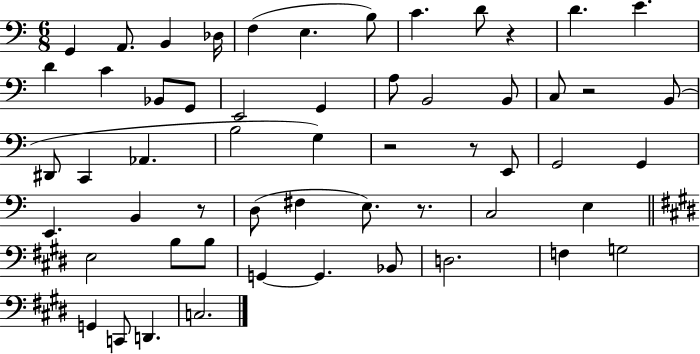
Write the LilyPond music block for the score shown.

{
  \clef bass
  \numericTimeSignature
  \time 6/8
  \key c \major
  g,4 a,8. b,4 des16 | f4( e4. b8) | c'4. d'8 r4 | d'4. e'4. | \break d'4 c'4 bes,8 g,8 | e,2 g,4 | a8 b,2 b,8 | c8 r2 b,8( | \break dis,8 c,4 aes,4. | b2 g4) | r2 r8 e,8 | g,2 g,4 | \break e,4. b,4 r8 | d8( fis4 e8.) r8. | c2 e4 | \bar "||" \break \key e \major e2 b8 b8 | g,4~ g,4. bes,8 | d2. | f4 g2 | \break g,4 c,8 d,4. | c2. | \bar "|."
}